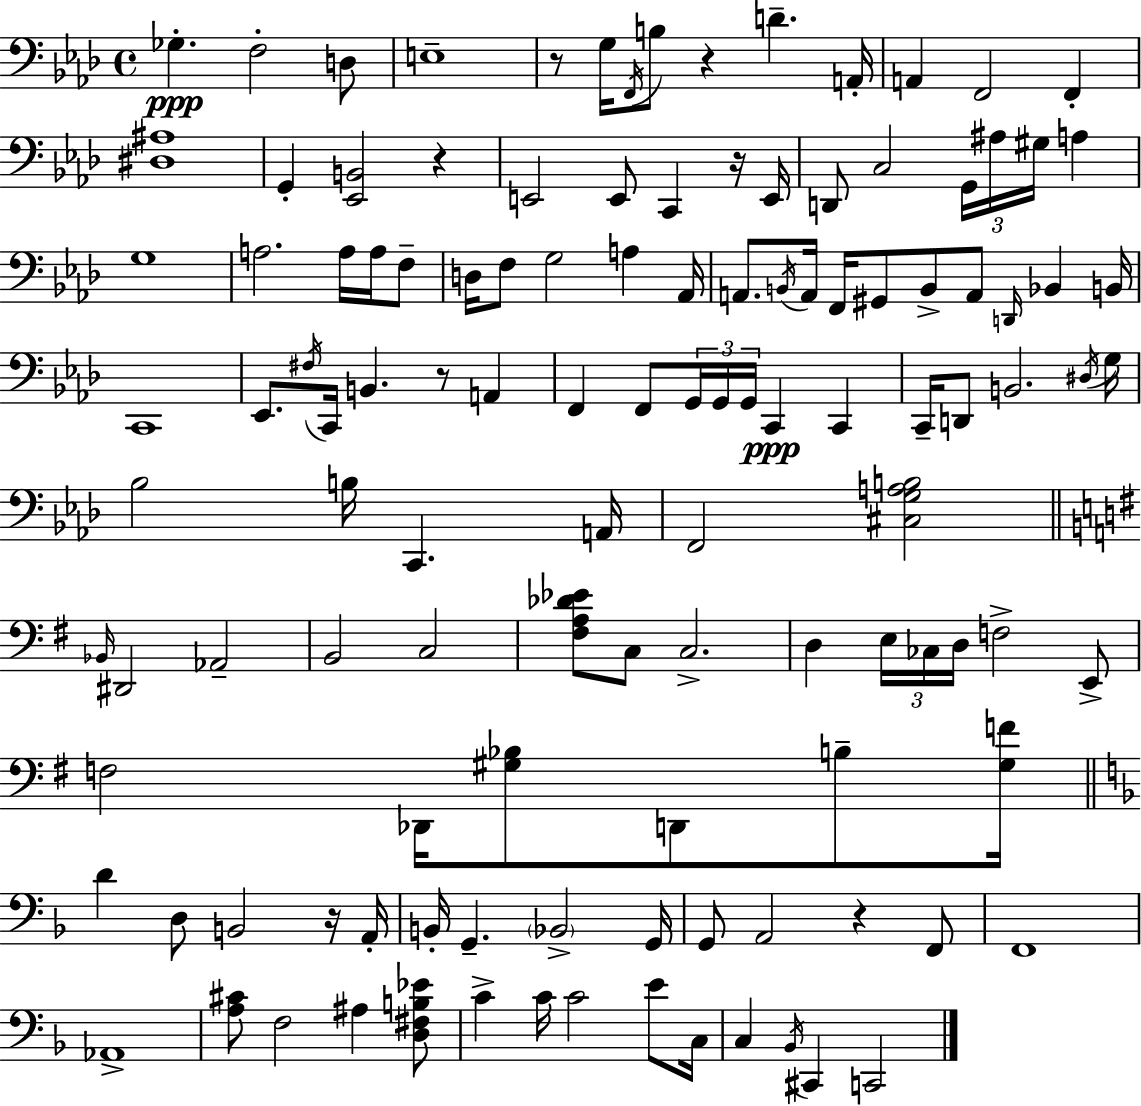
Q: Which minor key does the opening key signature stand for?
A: F minor